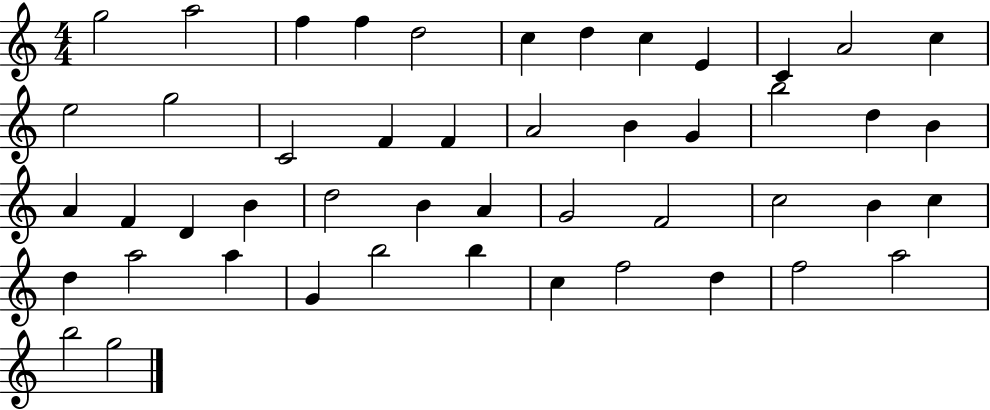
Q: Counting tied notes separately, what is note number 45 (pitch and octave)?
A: F5